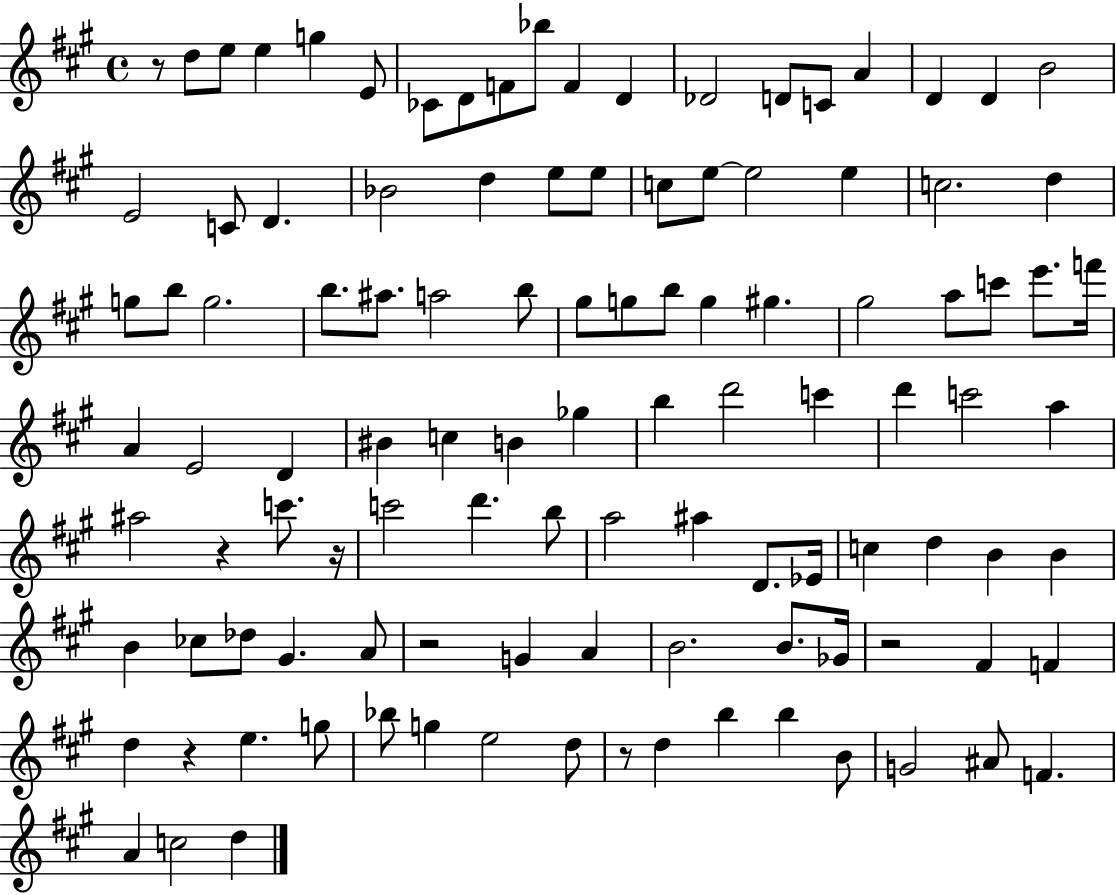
{
  \clef treble
  \time 4/4
  \defaultTimeSignature
  \key a \major
  r8 d''8 e''8 e''4 g''4 e'8 | ces'8 d'8 f'8 bes''8 f'4 d'4 | des'2 d'8 c'8 a'4 | d'4 d'4 b'2 | \break e'2 c'8 d'4. | bes'2 d''4 e''8 e''8 | c''8 e''8~ e''2 e''4 | c''2. d''4 | \break g''8 b''8 g''2. | b''8. ais''8. a''2 b''8 | gis''8 g''8 b''8 g''4 gis''4. | gis''2 a''8 c'''8 e'''8. f'''16 | \break a'4 e'2 d'4 | bis'4 c''4 b'4 ges''4 | b''4 d'''2 c'''4 | d'''4 c'''2 a''4 | \break ais''2 r4 c'''8. r16 | c'''2 d'''4. b''8 | a''2 ais''4 d'8. ees'16 | c''4 d''4 b'4 b'4 | \break b'4 ces''8 des''8 gis'4. a'8 | r2 g'4 a'4 | b'2. b'8. ges'16 | r2 fis'4 f'4 | \break d''4 r4 e''4. g''8 | bes''8 g''4 e''2 d''8 | r8 d''4 b''4 b''4 b'8 | g'2 ais'8 f'4. | \break a'4 c''2 d''4 | \bar "|."
}